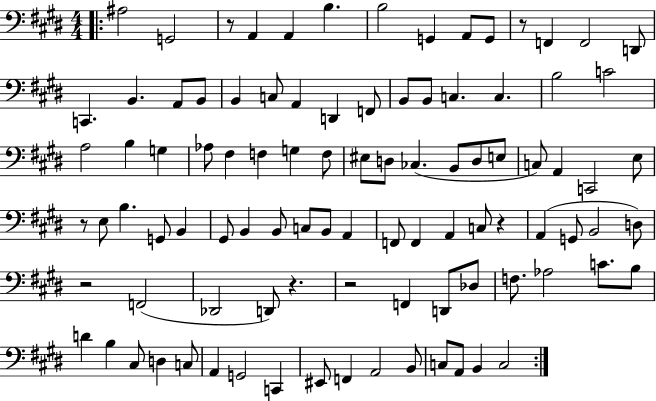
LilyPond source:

{
  \clef bass
  \numericTimeSignature
  \time 4/4
  \key e \major
  \repeat volta 2 { \bar ".|:" ais2 g,2 | r8 a,4 a,4 b4. | b2 g,4 a,8 g,8 | r8 f,4 f,2 d,8 | \break c,4. b,4. a,8 b,8 | b,4 c8 a,4 d,4 f,8 | b,8 b,8 c4. c4. | b2 c'2 | \break a2 b4 g4 | aes8 fis4 f4 g4 f8 | eis8 d8 ces4.( b,8 d8 e8 | c8) a,4 c,2 e8 | \break r8 e8 b4. g,8 b,4 | gis,8 b,4 b,8 c8 b,8 a,4 | f,8 f,4 a,4 c8 r4 | a,4( g,8 b,2 d8) | \break r2 f,2( | des,2 d,8) r4. | r2 f,4 d,8 des8 | f8. aes2 c'8. b8 | \break d'4 b4 cis8 d4 c8 | a,4 g,2 c,4 | eis,8 f,4 a,2 b,8 | c8 a,8 b,4 c2 | \break }
}